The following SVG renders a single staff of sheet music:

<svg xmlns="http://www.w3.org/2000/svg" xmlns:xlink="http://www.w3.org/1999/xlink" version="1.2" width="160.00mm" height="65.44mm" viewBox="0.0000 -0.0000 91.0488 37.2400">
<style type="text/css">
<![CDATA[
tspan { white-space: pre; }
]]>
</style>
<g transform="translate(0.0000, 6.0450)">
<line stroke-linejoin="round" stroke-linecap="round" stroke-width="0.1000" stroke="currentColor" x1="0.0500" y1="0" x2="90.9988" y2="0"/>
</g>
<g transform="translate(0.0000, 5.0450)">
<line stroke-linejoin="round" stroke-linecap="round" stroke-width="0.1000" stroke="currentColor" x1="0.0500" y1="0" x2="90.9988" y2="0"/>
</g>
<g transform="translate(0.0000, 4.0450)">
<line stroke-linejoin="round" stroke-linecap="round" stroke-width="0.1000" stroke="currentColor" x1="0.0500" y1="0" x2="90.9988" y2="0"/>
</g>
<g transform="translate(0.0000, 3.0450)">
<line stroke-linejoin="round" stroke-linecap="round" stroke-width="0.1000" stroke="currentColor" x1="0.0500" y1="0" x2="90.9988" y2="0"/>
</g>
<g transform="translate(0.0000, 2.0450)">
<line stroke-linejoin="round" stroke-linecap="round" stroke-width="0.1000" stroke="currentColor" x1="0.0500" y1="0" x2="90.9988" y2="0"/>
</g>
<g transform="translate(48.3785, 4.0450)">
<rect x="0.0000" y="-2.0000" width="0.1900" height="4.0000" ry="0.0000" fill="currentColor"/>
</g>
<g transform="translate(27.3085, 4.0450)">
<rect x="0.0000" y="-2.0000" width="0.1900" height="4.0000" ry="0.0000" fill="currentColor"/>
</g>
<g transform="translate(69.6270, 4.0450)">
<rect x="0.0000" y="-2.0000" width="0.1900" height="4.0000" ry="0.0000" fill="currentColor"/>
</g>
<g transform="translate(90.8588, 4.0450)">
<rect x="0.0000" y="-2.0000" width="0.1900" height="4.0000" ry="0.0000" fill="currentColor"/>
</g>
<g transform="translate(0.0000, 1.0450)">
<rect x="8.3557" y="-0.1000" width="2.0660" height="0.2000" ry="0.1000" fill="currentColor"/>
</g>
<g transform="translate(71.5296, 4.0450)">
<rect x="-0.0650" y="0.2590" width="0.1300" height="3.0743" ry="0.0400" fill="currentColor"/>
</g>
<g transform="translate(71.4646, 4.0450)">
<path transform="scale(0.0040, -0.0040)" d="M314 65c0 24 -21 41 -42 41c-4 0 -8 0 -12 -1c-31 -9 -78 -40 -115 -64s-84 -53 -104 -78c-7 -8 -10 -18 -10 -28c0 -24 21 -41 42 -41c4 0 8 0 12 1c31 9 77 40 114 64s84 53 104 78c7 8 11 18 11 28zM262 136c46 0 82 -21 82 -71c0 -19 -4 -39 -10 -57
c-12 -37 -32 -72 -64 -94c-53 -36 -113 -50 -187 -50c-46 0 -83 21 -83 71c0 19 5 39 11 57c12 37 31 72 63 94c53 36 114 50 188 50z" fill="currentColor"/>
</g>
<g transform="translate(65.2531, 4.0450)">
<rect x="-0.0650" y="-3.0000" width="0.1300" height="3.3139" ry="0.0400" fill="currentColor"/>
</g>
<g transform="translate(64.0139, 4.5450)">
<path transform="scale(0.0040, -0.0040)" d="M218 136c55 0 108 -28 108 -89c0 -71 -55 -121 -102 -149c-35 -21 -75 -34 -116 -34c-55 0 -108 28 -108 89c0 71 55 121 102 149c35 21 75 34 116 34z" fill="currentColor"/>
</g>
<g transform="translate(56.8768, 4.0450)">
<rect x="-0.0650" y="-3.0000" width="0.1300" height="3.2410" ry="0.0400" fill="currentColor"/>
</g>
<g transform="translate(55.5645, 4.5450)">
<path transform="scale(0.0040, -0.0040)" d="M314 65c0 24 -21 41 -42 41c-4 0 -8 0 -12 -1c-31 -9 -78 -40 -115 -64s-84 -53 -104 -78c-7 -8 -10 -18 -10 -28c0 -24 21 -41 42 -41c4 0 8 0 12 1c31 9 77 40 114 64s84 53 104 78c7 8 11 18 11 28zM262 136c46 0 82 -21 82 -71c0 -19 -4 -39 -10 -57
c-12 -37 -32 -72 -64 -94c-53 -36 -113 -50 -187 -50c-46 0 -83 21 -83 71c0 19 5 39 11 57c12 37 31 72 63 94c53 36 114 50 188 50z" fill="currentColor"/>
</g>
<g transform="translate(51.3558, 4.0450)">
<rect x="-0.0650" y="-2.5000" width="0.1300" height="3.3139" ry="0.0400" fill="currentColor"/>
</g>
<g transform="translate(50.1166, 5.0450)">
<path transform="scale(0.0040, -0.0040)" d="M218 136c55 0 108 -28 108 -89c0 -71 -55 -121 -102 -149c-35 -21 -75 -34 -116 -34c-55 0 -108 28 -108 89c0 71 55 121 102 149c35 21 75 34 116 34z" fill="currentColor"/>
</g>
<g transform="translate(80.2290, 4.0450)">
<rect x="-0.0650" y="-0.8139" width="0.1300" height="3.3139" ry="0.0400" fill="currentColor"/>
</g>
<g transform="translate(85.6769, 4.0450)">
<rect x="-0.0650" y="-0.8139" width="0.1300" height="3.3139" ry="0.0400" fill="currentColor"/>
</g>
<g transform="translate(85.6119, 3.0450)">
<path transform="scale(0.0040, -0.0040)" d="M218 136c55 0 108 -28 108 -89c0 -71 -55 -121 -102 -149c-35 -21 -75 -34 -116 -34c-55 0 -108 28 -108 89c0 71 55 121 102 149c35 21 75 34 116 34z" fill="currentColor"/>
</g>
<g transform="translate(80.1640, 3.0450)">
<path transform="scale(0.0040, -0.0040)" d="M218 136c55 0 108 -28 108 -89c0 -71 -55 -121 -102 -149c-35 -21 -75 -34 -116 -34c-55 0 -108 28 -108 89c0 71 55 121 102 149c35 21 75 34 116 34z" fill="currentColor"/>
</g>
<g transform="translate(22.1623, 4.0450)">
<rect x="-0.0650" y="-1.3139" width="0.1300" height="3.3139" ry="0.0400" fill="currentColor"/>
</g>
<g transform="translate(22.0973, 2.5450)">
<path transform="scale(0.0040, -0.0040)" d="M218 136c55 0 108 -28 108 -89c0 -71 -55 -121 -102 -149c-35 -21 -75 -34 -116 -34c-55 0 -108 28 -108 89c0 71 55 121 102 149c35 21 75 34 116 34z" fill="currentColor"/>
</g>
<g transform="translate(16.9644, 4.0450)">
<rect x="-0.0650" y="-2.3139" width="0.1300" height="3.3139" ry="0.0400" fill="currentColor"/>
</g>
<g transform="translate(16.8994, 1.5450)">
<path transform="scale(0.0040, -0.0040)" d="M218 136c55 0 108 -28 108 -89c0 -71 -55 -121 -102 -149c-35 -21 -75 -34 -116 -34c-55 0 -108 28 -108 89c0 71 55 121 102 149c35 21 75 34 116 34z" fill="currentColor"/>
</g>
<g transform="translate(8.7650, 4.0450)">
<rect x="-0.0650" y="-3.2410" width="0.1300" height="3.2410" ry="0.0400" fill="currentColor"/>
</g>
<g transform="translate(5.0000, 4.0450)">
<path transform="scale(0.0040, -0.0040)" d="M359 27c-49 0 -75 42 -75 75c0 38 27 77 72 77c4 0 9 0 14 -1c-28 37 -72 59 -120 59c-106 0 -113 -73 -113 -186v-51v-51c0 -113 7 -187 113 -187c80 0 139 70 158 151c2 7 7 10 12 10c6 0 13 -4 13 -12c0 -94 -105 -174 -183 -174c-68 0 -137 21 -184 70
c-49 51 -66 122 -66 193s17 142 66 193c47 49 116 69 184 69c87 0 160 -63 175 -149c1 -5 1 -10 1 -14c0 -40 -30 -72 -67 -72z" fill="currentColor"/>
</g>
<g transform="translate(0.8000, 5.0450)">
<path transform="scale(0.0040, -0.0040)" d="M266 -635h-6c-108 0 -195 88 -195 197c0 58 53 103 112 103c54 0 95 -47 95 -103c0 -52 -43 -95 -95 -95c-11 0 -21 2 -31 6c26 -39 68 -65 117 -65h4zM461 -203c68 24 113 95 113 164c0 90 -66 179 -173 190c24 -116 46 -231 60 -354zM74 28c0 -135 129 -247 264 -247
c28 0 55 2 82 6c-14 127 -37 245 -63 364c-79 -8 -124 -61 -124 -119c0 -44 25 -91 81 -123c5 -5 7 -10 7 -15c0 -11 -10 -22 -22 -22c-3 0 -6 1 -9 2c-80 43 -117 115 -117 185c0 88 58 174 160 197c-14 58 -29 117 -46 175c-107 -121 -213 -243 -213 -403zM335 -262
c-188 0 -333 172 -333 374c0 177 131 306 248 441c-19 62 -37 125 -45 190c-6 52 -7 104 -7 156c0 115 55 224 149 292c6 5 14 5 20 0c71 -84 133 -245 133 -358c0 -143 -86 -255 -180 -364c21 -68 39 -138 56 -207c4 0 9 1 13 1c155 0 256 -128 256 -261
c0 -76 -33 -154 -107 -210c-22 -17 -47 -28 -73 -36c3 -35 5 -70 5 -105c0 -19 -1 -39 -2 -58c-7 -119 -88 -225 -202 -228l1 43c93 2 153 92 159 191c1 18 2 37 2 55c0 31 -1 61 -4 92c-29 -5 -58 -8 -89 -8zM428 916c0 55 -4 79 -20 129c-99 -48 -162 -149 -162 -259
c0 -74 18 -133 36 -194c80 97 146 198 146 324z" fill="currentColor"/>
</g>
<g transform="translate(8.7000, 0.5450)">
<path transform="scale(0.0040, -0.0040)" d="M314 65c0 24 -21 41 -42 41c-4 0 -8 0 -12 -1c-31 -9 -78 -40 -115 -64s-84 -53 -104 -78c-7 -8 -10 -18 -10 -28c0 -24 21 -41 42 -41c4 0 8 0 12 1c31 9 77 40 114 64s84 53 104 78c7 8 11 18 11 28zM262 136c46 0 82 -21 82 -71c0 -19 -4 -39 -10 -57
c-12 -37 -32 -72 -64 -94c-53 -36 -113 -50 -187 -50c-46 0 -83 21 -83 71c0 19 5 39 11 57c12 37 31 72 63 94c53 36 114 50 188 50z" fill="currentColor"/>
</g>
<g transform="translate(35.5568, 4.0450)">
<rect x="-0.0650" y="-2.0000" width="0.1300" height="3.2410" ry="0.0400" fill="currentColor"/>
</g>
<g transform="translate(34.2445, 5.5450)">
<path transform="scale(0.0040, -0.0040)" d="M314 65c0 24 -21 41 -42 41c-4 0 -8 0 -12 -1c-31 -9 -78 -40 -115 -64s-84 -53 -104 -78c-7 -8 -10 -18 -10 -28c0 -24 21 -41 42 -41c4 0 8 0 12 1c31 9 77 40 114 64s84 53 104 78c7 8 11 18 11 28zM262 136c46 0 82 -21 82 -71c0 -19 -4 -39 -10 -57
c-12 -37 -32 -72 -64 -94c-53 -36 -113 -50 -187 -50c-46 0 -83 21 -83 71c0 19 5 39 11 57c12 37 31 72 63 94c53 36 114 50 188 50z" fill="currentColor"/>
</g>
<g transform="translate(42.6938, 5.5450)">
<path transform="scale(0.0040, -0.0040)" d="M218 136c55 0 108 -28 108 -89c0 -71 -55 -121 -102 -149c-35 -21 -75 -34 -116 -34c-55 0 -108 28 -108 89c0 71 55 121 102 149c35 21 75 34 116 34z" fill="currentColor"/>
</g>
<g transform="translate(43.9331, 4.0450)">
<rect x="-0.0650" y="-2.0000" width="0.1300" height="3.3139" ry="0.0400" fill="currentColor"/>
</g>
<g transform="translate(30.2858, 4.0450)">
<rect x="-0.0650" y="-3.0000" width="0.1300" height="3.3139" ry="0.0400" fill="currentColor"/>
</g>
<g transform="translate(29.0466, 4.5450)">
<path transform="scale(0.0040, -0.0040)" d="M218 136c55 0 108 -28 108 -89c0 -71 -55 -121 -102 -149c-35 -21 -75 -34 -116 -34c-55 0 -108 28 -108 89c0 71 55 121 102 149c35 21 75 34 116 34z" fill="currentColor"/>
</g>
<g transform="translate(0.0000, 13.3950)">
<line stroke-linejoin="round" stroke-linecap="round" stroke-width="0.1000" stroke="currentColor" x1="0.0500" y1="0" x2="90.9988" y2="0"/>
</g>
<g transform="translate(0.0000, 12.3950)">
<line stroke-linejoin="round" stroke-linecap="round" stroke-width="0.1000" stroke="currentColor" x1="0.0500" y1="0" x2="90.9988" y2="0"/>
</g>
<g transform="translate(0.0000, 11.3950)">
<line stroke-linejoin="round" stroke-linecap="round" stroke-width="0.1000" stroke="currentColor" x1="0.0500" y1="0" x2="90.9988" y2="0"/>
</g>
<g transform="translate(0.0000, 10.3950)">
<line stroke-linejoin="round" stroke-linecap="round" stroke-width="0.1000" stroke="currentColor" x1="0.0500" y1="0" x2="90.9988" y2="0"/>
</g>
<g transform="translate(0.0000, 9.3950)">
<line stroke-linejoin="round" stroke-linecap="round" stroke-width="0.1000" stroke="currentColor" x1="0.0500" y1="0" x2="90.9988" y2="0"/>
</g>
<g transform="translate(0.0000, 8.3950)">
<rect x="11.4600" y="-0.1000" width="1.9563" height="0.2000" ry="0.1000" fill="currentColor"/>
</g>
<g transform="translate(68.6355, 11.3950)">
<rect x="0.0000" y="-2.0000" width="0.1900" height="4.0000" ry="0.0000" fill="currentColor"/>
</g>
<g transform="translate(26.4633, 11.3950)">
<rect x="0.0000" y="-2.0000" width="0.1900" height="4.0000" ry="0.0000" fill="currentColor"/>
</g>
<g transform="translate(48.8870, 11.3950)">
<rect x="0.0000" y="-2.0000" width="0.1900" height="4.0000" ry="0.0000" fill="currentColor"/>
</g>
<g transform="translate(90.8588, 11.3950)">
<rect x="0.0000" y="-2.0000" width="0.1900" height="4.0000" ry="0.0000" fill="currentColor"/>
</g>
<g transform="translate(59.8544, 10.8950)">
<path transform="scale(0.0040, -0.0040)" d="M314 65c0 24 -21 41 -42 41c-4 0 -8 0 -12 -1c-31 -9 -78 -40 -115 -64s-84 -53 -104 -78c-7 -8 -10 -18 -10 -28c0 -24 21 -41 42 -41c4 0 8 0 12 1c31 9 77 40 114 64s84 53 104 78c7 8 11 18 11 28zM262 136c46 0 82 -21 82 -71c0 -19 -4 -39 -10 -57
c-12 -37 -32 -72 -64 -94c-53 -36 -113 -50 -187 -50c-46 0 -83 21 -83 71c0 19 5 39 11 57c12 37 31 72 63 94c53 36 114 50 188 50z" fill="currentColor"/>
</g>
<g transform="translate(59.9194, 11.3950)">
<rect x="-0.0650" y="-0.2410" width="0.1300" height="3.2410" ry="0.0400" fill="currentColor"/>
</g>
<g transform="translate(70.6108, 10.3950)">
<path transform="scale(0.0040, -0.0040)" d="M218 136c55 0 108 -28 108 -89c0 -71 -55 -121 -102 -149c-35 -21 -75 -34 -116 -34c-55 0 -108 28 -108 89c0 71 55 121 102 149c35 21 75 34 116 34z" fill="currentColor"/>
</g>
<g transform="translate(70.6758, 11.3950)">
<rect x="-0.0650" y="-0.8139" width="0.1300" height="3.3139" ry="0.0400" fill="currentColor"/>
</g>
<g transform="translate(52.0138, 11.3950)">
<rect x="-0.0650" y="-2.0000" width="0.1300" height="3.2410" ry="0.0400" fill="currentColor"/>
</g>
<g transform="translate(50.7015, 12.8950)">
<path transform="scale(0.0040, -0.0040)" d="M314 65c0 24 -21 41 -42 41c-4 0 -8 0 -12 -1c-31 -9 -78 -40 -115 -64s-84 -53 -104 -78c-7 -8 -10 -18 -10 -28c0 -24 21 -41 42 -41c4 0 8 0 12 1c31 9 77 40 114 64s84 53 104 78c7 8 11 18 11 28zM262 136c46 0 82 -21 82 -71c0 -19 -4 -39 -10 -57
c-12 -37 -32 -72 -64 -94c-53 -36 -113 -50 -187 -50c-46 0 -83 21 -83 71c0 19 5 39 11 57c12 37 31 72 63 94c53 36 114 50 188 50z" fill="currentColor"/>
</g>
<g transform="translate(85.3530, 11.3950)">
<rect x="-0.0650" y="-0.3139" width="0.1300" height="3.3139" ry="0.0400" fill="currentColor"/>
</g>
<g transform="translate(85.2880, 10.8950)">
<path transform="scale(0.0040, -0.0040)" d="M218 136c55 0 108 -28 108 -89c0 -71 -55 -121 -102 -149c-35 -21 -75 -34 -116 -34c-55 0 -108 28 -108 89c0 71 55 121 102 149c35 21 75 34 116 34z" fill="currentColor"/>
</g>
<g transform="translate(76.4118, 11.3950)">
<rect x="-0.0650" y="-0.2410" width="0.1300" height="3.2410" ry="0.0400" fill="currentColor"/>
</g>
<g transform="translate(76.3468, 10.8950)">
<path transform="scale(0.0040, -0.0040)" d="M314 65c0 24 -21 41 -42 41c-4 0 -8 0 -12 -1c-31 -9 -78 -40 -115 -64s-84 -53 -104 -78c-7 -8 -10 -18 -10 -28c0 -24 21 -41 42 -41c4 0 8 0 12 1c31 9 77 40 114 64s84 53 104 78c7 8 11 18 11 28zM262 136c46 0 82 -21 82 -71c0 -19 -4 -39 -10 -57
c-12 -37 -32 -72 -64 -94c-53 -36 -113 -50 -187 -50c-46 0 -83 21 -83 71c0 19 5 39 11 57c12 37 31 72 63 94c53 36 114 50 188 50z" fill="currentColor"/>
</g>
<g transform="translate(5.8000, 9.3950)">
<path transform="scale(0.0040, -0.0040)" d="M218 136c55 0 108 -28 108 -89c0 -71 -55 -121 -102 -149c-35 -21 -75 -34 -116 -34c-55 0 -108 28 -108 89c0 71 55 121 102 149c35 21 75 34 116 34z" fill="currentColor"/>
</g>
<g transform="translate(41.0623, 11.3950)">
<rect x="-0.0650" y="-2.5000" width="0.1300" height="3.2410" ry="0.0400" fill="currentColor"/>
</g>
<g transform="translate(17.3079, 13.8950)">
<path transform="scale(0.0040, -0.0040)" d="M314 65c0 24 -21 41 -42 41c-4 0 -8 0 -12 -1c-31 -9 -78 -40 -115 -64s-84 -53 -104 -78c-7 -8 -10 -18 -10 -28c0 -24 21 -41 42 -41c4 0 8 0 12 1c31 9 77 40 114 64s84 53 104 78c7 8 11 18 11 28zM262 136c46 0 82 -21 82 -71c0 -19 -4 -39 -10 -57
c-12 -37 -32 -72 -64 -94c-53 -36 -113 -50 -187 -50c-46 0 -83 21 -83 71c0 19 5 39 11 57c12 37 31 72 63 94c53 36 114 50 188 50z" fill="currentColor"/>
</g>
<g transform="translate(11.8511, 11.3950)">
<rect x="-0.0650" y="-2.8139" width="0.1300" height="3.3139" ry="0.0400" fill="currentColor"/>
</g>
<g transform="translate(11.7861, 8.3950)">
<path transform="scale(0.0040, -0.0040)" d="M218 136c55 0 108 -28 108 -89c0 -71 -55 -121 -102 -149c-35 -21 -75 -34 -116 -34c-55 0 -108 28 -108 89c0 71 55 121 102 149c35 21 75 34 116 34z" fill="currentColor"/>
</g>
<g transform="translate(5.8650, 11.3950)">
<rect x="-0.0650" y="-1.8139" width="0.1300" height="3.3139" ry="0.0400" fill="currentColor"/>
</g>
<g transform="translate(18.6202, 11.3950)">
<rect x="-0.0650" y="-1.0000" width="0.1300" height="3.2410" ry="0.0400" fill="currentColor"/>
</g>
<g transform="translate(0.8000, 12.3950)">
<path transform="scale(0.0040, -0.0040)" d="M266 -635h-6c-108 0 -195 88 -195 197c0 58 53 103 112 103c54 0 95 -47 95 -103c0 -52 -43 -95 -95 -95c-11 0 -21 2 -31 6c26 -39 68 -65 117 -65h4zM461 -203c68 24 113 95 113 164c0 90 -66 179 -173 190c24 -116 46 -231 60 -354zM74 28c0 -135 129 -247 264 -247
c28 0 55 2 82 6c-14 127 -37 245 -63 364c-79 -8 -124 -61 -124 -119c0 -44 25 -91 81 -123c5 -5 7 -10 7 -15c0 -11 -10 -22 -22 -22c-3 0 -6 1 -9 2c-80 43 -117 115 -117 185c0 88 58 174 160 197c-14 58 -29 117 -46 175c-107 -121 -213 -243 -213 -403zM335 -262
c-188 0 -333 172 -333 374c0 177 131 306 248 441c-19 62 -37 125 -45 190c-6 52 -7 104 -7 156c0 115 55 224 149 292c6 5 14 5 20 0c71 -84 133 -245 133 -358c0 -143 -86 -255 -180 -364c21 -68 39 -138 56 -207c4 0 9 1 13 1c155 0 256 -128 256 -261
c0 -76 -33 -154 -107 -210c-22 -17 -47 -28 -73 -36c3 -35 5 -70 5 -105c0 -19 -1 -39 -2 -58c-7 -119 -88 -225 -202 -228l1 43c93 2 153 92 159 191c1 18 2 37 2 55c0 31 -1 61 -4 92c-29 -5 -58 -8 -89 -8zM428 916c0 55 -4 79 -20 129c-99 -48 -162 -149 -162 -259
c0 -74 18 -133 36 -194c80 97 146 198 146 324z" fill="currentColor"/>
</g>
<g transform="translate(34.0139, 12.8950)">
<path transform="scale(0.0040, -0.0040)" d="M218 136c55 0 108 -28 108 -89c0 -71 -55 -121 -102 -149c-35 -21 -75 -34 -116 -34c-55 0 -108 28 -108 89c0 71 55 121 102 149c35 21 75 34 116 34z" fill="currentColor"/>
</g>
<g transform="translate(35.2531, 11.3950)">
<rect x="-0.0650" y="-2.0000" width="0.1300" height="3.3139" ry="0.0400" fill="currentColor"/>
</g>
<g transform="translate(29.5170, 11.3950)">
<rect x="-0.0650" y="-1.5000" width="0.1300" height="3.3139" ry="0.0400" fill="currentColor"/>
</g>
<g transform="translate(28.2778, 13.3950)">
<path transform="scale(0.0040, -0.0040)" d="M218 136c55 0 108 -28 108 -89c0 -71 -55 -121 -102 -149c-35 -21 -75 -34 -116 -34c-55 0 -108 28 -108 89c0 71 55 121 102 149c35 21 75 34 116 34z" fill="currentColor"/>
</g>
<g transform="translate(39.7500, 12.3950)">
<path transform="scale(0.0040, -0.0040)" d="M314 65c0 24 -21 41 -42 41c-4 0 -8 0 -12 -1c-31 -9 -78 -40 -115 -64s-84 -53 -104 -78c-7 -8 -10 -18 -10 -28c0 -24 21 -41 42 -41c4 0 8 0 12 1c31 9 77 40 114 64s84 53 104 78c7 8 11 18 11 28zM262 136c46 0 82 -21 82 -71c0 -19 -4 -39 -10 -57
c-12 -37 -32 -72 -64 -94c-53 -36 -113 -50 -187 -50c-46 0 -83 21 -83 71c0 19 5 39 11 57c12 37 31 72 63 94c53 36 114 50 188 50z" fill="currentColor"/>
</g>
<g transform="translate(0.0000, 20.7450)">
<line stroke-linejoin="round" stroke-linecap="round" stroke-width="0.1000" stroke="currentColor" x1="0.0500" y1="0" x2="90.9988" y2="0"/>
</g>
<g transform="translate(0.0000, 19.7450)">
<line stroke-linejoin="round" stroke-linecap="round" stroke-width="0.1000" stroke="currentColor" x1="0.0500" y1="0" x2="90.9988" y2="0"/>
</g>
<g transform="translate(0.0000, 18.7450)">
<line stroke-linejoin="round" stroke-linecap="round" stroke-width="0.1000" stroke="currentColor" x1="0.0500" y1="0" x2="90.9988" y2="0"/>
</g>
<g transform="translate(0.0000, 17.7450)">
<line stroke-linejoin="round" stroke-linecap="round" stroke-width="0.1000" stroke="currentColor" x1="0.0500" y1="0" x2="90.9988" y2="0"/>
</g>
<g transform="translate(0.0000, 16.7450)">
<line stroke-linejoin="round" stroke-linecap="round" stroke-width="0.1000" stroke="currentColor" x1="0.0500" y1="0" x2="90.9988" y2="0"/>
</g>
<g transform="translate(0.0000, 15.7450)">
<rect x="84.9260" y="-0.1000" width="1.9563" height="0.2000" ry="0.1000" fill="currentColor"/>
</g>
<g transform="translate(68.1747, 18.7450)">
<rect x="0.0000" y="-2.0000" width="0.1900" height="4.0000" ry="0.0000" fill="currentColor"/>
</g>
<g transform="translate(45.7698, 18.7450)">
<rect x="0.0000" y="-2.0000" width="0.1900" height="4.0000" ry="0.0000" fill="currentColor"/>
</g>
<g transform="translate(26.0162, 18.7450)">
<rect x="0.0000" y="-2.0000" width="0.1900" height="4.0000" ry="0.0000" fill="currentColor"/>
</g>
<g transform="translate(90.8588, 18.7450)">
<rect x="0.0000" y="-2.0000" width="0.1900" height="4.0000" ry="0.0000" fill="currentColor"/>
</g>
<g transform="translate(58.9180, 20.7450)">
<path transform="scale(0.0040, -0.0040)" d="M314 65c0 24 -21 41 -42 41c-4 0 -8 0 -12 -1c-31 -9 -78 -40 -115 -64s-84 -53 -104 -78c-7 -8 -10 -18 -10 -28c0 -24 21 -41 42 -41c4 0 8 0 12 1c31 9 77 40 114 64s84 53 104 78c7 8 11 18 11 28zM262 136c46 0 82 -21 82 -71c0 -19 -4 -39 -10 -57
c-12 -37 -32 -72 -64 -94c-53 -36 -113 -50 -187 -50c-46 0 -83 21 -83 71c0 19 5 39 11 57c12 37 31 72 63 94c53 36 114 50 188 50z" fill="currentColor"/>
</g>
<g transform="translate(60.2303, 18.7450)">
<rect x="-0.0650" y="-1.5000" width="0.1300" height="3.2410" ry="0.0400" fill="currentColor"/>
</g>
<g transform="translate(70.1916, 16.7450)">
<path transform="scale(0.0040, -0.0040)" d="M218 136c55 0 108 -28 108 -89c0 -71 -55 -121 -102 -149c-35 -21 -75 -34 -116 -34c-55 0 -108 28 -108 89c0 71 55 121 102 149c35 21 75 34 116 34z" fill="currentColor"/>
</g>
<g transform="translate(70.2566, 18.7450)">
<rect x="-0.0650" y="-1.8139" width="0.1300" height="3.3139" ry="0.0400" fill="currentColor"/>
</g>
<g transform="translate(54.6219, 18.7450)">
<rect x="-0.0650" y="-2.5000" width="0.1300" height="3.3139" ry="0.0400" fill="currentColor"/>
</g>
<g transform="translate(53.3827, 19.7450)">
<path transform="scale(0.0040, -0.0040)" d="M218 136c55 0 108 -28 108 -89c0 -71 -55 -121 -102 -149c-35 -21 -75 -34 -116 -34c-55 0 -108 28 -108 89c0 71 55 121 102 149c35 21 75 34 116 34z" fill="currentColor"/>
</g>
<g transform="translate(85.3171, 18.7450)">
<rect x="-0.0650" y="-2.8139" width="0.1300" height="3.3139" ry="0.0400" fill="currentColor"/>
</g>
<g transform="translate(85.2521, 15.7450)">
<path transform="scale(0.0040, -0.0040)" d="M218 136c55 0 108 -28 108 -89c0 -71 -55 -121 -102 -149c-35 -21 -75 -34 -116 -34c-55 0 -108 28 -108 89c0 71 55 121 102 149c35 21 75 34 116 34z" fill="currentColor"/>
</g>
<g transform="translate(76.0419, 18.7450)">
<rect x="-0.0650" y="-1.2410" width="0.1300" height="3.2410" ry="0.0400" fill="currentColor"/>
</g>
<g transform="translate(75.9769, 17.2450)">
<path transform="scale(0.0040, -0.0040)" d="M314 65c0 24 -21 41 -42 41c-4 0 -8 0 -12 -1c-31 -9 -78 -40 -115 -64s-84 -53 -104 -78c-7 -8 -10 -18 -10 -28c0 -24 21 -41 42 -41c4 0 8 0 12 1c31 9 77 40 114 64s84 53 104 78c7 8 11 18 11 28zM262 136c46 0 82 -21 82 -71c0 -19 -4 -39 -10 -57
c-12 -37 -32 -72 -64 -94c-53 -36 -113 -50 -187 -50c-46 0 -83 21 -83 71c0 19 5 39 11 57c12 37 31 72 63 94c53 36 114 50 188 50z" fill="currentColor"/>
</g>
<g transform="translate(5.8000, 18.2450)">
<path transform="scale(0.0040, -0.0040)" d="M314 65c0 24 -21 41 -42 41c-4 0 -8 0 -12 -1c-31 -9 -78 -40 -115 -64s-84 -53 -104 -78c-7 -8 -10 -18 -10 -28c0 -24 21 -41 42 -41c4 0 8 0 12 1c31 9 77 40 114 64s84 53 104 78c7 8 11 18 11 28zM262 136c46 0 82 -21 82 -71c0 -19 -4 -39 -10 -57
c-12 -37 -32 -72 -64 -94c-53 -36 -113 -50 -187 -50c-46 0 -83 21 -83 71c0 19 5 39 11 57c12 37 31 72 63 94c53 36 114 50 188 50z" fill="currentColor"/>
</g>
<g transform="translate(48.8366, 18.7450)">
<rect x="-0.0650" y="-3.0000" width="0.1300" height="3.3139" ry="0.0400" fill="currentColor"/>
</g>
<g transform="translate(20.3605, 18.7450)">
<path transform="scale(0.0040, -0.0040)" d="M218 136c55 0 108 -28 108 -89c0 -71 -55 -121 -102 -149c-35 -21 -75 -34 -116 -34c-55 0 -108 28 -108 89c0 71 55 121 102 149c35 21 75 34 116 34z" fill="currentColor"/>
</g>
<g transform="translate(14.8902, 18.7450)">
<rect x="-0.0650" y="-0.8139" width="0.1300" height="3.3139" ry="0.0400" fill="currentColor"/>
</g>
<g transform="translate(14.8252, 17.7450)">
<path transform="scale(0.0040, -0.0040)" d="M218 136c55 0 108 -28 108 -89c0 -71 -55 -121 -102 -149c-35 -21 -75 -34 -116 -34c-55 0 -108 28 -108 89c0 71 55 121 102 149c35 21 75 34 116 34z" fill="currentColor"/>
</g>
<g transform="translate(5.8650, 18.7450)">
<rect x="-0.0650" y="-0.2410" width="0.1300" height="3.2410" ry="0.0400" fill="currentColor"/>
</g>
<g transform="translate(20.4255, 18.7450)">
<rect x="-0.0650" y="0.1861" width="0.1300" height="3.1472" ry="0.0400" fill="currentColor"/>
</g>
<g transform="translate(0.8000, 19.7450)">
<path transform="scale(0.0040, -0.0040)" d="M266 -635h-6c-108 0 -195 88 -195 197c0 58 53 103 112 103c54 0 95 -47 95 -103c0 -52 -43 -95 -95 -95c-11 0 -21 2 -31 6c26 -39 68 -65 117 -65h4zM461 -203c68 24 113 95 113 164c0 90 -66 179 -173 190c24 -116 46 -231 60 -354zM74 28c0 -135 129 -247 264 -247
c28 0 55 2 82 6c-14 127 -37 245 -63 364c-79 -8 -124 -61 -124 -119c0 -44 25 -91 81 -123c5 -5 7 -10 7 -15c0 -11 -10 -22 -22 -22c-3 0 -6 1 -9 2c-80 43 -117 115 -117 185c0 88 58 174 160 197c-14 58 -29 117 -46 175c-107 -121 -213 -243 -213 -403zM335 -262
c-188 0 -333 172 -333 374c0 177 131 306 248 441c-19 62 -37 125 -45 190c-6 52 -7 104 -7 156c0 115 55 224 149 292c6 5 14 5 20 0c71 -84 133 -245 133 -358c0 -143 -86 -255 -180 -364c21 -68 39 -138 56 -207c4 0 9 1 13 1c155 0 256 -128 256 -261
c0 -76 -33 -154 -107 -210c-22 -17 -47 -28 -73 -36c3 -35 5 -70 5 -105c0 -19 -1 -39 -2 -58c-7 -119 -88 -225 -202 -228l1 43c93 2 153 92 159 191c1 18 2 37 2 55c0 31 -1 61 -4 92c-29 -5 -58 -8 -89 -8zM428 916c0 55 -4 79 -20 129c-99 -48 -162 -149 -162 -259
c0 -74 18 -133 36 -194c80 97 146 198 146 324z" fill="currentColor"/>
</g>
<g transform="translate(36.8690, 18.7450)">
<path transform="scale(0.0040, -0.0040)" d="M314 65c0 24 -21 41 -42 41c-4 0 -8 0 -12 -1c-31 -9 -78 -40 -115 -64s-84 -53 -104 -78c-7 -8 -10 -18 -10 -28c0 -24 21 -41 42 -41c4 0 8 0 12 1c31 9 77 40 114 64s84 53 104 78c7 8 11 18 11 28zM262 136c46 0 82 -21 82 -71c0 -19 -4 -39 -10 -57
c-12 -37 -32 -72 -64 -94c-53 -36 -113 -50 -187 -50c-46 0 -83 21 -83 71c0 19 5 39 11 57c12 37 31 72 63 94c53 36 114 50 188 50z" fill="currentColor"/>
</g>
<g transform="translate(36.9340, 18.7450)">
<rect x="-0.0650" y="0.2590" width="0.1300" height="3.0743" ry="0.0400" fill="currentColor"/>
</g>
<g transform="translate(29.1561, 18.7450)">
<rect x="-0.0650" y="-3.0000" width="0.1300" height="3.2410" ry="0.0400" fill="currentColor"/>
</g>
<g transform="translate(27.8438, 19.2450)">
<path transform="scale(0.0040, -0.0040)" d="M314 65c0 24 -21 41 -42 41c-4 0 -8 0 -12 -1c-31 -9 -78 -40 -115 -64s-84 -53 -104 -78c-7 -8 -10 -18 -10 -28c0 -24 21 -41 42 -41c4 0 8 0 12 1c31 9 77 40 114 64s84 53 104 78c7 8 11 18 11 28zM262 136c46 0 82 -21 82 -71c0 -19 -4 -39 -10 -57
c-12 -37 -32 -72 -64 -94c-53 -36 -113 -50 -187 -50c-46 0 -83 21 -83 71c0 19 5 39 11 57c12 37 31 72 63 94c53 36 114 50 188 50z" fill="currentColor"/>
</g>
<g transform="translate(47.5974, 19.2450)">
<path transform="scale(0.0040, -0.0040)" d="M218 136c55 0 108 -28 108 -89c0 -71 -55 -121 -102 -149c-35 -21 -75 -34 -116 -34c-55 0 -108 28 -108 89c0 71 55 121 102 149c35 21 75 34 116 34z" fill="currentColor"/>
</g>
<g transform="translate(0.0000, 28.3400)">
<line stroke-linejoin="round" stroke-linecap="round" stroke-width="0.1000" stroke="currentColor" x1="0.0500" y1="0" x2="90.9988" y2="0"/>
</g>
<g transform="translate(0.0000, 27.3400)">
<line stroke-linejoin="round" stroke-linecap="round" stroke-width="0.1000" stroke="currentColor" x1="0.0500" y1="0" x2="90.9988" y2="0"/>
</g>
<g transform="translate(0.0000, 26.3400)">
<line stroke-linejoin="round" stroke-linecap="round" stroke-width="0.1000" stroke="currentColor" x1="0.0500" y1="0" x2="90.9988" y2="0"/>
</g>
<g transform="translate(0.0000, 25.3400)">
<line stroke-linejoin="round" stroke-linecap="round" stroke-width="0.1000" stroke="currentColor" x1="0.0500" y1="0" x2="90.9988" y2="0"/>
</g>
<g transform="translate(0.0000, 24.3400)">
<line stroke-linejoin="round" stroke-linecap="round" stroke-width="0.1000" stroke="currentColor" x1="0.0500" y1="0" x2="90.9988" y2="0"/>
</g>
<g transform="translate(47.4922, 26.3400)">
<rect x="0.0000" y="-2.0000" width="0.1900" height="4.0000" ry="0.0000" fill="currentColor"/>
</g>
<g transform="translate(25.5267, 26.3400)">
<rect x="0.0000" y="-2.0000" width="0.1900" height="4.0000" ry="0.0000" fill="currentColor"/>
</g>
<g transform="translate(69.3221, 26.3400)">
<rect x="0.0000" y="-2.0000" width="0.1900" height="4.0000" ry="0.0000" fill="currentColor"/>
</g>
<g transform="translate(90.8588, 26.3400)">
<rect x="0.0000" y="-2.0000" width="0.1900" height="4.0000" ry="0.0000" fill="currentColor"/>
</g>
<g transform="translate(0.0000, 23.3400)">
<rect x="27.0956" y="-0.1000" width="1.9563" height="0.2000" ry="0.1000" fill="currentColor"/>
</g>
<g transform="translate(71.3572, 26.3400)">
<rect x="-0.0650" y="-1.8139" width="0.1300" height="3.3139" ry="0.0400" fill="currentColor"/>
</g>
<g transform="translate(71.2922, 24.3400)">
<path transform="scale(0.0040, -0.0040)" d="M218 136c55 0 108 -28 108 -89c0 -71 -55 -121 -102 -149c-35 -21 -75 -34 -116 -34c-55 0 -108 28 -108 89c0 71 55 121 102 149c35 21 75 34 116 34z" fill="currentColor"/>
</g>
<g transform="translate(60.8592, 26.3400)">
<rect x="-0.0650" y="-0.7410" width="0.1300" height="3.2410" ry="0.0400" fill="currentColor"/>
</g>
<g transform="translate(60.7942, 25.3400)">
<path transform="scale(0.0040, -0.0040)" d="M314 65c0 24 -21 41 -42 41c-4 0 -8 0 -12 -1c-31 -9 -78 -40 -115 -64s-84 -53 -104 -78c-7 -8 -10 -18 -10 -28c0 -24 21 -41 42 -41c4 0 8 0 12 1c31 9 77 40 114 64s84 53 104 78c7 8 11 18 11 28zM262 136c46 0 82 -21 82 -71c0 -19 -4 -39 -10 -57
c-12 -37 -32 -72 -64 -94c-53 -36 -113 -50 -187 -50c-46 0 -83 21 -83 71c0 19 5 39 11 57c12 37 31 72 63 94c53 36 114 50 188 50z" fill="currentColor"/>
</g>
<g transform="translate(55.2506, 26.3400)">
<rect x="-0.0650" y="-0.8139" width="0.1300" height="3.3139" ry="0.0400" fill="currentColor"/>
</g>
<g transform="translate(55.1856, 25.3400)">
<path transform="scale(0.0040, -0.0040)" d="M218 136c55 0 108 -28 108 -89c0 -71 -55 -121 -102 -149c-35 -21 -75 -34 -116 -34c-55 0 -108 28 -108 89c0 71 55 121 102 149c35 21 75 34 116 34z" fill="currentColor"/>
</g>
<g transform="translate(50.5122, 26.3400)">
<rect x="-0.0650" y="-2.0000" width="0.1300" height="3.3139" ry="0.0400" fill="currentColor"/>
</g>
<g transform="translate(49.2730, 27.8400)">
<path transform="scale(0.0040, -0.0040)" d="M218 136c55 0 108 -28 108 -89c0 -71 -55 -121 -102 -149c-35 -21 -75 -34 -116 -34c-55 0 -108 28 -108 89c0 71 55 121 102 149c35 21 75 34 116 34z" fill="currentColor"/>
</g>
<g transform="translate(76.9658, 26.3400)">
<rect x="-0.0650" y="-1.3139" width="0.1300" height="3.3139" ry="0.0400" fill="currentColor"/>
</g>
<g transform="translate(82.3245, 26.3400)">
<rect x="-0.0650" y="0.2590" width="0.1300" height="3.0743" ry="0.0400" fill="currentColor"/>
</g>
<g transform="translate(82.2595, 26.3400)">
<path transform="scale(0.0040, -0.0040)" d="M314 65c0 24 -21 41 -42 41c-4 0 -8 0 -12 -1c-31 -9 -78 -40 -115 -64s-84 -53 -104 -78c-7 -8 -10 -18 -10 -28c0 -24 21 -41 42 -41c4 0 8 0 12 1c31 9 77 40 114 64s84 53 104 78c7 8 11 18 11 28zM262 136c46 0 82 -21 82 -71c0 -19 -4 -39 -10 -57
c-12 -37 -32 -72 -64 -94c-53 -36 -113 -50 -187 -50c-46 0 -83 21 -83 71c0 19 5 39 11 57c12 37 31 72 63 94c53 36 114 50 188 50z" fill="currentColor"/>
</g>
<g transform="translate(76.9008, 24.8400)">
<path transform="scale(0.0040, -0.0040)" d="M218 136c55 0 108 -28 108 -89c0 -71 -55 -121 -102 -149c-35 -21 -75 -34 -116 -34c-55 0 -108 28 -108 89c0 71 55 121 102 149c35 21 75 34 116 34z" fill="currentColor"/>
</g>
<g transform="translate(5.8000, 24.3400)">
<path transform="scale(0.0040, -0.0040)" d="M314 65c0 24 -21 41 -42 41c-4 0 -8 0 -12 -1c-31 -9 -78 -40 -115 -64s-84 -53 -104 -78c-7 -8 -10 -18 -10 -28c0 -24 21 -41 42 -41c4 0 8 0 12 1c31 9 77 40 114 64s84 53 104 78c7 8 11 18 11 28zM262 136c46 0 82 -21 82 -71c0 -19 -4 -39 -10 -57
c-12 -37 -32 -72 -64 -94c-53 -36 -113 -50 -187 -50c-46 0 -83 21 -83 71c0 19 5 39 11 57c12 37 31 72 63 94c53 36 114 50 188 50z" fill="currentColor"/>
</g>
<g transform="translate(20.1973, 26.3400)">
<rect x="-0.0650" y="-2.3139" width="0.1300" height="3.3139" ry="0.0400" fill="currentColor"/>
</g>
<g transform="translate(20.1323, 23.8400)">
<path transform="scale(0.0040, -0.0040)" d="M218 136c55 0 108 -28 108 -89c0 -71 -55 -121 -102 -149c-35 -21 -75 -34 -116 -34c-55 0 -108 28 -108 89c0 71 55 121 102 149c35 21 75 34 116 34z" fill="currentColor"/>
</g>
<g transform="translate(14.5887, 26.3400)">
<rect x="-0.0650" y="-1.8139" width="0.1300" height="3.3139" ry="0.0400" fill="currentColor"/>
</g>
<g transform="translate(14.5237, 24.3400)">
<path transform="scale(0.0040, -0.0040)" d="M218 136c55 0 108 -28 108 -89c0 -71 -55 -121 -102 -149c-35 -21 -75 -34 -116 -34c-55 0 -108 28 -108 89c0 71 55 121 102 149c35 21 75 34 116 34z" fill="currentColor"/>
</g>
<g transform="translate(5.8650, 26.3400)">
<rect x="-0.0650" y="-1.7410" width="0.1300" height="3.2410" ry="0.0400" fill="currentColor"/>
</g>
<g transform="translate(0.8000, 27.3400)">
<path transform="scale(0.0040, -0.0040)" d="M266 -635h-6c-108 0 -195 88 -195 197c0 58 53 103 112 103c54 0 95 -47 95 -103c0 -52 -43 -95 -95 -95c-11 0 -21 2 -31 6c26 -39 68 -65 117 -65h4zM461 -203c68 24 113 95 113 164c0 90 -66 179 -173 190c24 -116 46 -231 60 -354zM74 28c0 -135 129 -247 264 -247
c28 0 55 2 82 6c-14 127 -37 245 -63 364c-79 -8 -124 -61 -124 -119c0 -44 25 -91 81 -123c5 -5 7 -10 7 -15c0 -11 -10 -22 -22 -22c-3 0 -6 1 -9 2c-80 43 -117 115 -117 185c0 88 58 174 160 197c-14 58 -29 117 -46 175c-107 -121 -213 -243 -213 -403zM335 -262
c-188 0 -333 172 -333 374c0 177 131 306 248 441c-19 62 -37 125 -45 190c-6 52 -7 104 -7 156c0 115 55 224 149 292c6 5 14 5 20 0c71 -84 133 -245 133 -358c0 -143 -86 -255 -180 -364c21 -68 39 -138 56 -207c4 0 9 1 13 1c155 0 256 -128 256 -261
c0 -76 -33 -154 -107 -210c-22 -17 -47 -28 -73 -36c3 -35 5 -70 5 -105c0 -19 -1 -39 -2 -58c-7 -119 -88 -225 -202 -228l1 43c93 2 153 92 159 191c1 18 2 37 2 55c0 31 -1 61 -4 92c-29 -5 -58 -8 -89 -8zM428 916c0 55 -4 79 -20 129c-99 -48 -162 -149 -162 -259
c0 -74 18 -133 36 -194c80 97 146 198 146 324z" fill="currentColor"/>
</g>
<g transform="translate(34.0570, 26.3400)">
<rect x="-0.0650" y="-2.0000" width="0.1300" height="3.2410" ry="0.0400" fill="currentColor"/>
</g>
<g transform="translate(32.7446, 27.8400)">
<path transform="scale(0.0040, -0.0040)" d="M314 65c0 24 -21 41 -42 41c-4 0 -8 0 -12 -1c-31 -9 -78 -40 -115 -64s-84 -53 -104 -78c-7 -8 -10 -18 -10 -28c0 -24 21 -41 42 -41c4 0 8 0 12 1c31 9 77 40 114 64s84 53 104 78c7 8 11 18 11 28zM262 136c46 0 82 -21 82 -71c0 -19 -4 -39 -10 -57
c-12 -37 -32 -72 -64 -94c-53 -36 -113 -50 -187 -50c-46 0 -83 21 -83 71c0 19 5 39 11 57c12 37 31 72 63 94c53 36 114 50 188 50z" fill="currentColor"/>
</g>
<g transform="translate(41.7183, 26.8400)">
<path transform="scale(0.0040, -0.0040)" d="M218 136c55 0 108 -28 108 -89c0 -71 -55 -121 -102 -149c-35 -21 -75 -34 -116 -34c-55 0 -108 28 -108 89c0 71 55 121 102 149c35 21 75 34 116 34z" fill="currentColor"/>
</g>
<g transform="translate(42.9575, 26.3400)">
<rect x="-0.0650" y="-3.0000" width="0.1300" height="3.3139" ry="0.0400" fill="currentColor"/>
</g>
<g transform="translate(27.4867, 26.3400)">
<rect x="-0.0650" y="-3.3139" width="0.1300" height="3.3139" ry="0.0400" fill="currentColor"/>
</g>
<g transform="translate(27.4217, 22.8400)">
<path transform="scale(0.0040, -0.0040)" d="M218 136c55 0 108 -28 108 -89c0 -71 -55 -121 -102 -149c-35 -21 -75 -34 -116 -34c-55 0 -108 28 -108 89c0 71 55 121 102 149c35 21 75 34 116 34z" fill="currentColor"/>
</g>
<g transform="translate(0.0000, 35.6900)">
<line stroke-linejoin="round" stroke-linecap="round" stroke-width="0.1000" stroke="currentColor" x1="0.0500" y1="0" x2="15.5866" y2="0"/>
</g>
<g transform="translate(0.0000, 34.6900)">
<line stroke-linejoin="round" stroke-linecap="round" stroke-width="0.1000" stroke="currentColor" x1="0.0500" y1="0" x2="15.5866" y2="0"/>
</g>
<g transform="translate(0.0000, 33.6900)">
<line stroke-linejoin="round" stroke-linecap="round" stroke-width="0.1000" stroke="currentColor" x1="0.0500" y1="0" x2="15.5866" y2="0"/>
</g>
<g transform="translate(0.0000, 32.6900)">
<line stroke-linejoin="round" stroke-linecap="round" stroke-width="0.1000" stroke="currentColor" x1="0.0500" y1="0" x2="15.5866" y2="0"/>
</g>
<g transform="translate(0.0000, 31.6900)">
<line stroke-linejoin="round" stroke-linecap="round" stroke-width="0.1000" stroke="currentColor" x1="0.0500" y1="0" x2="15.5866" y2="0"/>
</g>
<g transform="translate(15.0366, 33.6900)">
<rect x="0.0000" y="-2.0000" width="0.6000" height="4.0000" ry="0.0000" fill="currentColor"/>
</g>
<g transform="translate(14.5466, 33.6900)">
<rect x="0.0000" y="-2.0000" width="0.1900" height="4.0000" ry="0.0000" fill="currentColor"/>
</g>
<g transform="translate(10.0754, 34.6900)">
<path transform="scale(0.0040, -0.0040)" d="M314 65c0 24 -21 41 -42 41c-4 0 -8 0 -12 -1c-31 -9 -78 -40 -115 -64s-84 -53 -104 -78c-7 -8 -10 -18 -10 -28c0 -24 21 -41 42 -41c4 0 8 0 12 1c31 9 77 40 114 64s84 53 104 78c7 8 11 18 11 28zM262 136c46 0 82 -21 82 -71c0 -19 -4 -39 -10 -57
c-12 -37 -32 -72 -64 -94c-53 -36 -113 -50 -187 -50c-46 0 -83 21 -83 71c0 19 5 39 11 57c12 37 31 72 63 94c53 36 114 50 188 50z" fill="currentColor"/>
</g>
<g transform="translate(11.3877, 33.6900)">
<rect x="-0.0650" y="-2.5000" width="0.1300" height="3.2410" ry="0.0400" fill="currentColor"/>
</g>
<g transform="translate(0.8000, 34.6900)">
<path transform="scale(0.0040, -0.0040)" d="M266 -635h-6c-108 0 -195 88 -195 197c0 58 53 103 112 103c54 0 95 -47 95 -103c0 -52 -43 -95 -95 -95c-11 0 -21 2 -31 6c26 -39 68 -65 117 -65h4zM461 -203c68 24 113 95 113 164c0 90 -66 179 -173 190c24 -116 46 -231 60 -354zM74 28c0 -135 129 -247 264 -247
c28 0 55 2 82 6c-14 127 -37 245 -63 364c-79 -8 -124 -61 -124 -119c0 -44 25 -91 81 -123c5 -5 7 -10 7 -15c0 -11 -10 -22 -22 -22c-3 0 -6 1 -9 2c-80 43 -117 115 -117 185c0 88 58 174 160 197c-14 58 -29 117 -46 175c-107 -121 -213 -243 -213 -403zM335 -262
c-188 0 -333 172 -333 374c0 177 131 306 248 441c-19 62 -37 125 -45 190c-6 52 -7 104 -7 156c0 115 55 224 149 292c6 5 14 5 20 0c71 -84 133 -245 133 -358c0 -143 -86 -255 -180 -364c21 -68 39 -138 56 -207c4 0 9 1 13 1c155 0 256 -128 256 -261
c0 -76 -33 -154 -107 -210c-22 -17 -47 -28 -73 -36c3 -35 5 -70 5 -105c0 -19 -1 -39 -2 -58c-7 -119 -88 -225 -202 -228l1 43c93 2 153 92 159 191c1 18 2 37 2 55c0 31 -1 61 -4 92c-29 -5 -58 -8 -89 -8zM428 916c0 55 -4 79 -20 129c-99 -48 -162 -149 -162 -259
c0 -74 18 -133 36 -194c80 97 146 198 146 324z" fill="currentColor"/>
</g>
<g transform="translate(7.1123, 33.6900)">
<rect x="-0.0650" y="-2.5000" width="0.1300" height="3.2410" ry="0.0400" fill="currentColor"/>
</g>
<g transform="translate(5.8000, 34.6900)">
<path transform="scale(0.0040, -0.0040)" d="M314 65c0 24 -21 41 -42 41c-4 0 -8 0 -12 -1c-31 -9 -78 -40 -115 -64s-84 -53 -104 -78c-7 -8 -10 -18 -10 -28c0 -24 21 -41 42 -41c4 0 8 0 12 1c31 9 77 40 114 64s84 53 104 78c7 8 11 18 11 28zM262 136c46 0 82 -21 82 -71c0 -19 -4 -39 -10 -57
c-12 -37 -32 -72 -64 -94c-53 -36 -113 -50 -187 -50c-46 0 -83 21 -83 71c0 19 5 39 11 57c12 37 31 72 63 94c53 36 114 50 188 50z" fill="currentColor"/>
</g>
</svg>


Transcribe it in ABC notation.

X:1
T:
M:C
L:1/8
K:C
b4 g2 e2 | A2 F4 F2 | G2 A4 A2 | B4 d2 d2 |
f2 a2 D4 | E2 F2 G4 | F4 c4 | d2 c4 c2 |
c4 d2 B2 | A4 B4 | A2 G2 E4 | f2 e4 a2 |
f4 f2 g2 | b2 F4 A2 | F2 d2 d4 | f2 e2 B4 |
G4 G4 |]